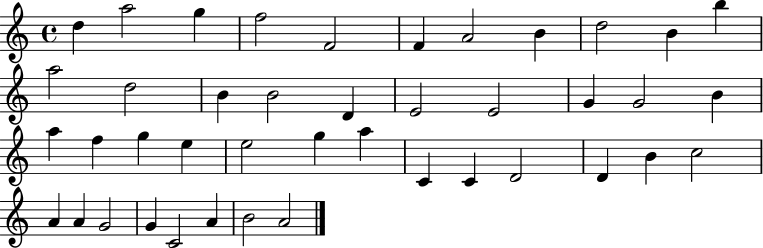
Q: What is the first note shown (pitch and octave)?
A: D5